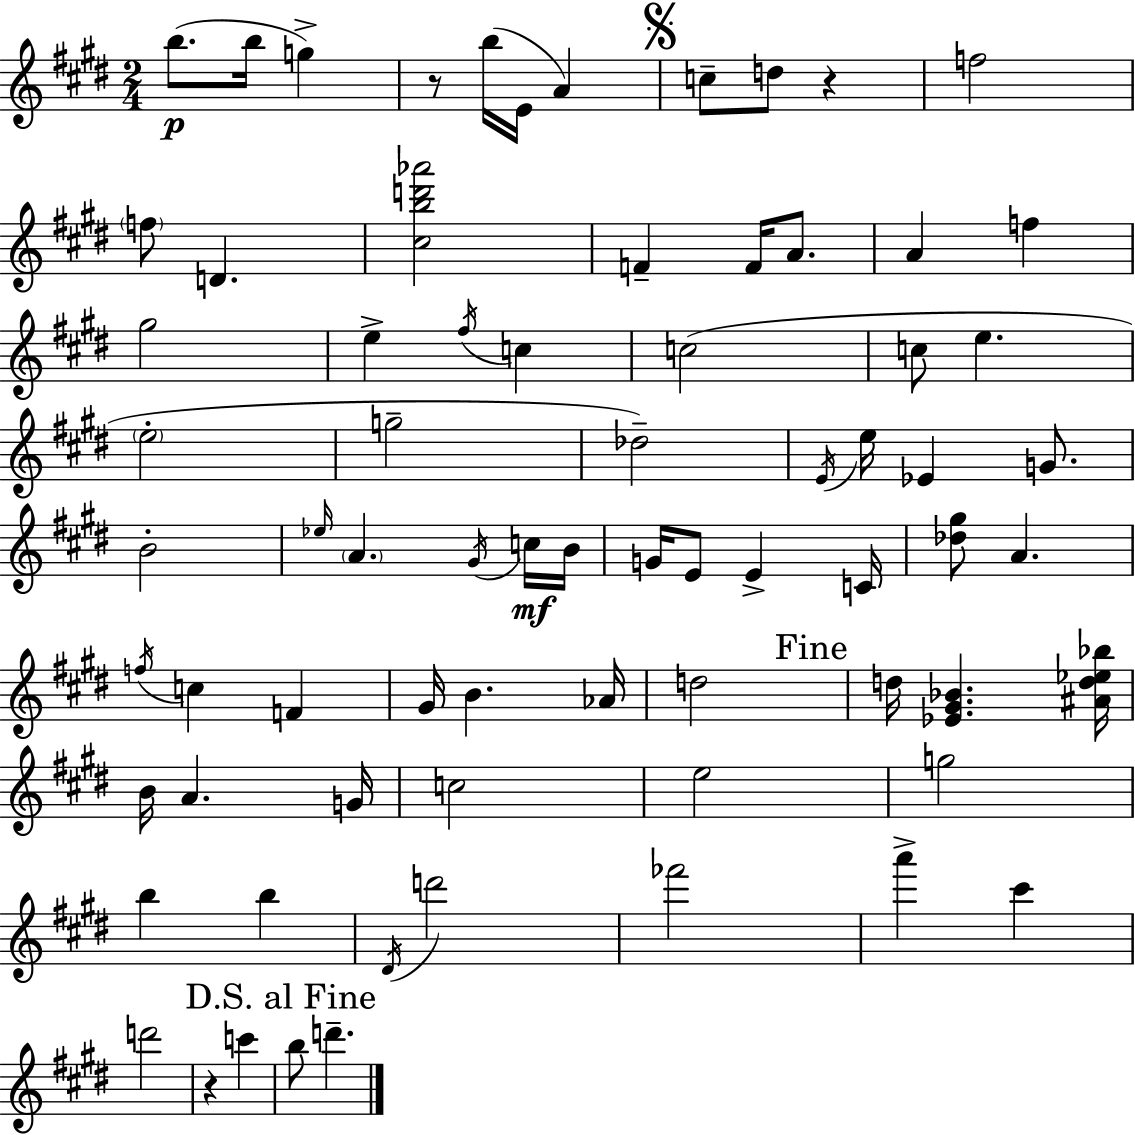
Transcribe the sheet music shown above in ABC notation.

X:1
T:
M:2/4
L:1/8
K:E
(!p!b3/2 b/2 !accent!=g2) | z (b/2 E/2 A2) !segno!| !tenuto!=c =d z2 | =f4 |
=f =D3 | [cb=d'_a']4 | !tenuto!=F2 =F/2 A3/2 | A2 =f2 |
g4 | !accent!e2 {/f/2} =c2 | (=c4 | =c e3 |
.e4 | !tenuto!=g4 | !tenuto!_d4) | {/E/2} e/2 _E2 =G3/2 |
.B4 | {_e/2} A3 {/G/2} !mf!=c/2 B/2 | =G/2 E !accent!E2 =C/2 | [_dg] A3 |
{/=f/2} =c2 =F2 | G/2 B3 _A/2 | =d4 "^Fine"| =d/2 [_EG_B]3 [^A=d_e_b]/2 |
B/2 A3 =G/2 | =c4 | e4 | =g4 |
b2 b2 | {/D/2} =d'4 | _f'4 | !accent!a'2 c'2 |
=d'4 | z2 =c'2 | b !tenuto!=d'3 "^D.S. al Fine"|]